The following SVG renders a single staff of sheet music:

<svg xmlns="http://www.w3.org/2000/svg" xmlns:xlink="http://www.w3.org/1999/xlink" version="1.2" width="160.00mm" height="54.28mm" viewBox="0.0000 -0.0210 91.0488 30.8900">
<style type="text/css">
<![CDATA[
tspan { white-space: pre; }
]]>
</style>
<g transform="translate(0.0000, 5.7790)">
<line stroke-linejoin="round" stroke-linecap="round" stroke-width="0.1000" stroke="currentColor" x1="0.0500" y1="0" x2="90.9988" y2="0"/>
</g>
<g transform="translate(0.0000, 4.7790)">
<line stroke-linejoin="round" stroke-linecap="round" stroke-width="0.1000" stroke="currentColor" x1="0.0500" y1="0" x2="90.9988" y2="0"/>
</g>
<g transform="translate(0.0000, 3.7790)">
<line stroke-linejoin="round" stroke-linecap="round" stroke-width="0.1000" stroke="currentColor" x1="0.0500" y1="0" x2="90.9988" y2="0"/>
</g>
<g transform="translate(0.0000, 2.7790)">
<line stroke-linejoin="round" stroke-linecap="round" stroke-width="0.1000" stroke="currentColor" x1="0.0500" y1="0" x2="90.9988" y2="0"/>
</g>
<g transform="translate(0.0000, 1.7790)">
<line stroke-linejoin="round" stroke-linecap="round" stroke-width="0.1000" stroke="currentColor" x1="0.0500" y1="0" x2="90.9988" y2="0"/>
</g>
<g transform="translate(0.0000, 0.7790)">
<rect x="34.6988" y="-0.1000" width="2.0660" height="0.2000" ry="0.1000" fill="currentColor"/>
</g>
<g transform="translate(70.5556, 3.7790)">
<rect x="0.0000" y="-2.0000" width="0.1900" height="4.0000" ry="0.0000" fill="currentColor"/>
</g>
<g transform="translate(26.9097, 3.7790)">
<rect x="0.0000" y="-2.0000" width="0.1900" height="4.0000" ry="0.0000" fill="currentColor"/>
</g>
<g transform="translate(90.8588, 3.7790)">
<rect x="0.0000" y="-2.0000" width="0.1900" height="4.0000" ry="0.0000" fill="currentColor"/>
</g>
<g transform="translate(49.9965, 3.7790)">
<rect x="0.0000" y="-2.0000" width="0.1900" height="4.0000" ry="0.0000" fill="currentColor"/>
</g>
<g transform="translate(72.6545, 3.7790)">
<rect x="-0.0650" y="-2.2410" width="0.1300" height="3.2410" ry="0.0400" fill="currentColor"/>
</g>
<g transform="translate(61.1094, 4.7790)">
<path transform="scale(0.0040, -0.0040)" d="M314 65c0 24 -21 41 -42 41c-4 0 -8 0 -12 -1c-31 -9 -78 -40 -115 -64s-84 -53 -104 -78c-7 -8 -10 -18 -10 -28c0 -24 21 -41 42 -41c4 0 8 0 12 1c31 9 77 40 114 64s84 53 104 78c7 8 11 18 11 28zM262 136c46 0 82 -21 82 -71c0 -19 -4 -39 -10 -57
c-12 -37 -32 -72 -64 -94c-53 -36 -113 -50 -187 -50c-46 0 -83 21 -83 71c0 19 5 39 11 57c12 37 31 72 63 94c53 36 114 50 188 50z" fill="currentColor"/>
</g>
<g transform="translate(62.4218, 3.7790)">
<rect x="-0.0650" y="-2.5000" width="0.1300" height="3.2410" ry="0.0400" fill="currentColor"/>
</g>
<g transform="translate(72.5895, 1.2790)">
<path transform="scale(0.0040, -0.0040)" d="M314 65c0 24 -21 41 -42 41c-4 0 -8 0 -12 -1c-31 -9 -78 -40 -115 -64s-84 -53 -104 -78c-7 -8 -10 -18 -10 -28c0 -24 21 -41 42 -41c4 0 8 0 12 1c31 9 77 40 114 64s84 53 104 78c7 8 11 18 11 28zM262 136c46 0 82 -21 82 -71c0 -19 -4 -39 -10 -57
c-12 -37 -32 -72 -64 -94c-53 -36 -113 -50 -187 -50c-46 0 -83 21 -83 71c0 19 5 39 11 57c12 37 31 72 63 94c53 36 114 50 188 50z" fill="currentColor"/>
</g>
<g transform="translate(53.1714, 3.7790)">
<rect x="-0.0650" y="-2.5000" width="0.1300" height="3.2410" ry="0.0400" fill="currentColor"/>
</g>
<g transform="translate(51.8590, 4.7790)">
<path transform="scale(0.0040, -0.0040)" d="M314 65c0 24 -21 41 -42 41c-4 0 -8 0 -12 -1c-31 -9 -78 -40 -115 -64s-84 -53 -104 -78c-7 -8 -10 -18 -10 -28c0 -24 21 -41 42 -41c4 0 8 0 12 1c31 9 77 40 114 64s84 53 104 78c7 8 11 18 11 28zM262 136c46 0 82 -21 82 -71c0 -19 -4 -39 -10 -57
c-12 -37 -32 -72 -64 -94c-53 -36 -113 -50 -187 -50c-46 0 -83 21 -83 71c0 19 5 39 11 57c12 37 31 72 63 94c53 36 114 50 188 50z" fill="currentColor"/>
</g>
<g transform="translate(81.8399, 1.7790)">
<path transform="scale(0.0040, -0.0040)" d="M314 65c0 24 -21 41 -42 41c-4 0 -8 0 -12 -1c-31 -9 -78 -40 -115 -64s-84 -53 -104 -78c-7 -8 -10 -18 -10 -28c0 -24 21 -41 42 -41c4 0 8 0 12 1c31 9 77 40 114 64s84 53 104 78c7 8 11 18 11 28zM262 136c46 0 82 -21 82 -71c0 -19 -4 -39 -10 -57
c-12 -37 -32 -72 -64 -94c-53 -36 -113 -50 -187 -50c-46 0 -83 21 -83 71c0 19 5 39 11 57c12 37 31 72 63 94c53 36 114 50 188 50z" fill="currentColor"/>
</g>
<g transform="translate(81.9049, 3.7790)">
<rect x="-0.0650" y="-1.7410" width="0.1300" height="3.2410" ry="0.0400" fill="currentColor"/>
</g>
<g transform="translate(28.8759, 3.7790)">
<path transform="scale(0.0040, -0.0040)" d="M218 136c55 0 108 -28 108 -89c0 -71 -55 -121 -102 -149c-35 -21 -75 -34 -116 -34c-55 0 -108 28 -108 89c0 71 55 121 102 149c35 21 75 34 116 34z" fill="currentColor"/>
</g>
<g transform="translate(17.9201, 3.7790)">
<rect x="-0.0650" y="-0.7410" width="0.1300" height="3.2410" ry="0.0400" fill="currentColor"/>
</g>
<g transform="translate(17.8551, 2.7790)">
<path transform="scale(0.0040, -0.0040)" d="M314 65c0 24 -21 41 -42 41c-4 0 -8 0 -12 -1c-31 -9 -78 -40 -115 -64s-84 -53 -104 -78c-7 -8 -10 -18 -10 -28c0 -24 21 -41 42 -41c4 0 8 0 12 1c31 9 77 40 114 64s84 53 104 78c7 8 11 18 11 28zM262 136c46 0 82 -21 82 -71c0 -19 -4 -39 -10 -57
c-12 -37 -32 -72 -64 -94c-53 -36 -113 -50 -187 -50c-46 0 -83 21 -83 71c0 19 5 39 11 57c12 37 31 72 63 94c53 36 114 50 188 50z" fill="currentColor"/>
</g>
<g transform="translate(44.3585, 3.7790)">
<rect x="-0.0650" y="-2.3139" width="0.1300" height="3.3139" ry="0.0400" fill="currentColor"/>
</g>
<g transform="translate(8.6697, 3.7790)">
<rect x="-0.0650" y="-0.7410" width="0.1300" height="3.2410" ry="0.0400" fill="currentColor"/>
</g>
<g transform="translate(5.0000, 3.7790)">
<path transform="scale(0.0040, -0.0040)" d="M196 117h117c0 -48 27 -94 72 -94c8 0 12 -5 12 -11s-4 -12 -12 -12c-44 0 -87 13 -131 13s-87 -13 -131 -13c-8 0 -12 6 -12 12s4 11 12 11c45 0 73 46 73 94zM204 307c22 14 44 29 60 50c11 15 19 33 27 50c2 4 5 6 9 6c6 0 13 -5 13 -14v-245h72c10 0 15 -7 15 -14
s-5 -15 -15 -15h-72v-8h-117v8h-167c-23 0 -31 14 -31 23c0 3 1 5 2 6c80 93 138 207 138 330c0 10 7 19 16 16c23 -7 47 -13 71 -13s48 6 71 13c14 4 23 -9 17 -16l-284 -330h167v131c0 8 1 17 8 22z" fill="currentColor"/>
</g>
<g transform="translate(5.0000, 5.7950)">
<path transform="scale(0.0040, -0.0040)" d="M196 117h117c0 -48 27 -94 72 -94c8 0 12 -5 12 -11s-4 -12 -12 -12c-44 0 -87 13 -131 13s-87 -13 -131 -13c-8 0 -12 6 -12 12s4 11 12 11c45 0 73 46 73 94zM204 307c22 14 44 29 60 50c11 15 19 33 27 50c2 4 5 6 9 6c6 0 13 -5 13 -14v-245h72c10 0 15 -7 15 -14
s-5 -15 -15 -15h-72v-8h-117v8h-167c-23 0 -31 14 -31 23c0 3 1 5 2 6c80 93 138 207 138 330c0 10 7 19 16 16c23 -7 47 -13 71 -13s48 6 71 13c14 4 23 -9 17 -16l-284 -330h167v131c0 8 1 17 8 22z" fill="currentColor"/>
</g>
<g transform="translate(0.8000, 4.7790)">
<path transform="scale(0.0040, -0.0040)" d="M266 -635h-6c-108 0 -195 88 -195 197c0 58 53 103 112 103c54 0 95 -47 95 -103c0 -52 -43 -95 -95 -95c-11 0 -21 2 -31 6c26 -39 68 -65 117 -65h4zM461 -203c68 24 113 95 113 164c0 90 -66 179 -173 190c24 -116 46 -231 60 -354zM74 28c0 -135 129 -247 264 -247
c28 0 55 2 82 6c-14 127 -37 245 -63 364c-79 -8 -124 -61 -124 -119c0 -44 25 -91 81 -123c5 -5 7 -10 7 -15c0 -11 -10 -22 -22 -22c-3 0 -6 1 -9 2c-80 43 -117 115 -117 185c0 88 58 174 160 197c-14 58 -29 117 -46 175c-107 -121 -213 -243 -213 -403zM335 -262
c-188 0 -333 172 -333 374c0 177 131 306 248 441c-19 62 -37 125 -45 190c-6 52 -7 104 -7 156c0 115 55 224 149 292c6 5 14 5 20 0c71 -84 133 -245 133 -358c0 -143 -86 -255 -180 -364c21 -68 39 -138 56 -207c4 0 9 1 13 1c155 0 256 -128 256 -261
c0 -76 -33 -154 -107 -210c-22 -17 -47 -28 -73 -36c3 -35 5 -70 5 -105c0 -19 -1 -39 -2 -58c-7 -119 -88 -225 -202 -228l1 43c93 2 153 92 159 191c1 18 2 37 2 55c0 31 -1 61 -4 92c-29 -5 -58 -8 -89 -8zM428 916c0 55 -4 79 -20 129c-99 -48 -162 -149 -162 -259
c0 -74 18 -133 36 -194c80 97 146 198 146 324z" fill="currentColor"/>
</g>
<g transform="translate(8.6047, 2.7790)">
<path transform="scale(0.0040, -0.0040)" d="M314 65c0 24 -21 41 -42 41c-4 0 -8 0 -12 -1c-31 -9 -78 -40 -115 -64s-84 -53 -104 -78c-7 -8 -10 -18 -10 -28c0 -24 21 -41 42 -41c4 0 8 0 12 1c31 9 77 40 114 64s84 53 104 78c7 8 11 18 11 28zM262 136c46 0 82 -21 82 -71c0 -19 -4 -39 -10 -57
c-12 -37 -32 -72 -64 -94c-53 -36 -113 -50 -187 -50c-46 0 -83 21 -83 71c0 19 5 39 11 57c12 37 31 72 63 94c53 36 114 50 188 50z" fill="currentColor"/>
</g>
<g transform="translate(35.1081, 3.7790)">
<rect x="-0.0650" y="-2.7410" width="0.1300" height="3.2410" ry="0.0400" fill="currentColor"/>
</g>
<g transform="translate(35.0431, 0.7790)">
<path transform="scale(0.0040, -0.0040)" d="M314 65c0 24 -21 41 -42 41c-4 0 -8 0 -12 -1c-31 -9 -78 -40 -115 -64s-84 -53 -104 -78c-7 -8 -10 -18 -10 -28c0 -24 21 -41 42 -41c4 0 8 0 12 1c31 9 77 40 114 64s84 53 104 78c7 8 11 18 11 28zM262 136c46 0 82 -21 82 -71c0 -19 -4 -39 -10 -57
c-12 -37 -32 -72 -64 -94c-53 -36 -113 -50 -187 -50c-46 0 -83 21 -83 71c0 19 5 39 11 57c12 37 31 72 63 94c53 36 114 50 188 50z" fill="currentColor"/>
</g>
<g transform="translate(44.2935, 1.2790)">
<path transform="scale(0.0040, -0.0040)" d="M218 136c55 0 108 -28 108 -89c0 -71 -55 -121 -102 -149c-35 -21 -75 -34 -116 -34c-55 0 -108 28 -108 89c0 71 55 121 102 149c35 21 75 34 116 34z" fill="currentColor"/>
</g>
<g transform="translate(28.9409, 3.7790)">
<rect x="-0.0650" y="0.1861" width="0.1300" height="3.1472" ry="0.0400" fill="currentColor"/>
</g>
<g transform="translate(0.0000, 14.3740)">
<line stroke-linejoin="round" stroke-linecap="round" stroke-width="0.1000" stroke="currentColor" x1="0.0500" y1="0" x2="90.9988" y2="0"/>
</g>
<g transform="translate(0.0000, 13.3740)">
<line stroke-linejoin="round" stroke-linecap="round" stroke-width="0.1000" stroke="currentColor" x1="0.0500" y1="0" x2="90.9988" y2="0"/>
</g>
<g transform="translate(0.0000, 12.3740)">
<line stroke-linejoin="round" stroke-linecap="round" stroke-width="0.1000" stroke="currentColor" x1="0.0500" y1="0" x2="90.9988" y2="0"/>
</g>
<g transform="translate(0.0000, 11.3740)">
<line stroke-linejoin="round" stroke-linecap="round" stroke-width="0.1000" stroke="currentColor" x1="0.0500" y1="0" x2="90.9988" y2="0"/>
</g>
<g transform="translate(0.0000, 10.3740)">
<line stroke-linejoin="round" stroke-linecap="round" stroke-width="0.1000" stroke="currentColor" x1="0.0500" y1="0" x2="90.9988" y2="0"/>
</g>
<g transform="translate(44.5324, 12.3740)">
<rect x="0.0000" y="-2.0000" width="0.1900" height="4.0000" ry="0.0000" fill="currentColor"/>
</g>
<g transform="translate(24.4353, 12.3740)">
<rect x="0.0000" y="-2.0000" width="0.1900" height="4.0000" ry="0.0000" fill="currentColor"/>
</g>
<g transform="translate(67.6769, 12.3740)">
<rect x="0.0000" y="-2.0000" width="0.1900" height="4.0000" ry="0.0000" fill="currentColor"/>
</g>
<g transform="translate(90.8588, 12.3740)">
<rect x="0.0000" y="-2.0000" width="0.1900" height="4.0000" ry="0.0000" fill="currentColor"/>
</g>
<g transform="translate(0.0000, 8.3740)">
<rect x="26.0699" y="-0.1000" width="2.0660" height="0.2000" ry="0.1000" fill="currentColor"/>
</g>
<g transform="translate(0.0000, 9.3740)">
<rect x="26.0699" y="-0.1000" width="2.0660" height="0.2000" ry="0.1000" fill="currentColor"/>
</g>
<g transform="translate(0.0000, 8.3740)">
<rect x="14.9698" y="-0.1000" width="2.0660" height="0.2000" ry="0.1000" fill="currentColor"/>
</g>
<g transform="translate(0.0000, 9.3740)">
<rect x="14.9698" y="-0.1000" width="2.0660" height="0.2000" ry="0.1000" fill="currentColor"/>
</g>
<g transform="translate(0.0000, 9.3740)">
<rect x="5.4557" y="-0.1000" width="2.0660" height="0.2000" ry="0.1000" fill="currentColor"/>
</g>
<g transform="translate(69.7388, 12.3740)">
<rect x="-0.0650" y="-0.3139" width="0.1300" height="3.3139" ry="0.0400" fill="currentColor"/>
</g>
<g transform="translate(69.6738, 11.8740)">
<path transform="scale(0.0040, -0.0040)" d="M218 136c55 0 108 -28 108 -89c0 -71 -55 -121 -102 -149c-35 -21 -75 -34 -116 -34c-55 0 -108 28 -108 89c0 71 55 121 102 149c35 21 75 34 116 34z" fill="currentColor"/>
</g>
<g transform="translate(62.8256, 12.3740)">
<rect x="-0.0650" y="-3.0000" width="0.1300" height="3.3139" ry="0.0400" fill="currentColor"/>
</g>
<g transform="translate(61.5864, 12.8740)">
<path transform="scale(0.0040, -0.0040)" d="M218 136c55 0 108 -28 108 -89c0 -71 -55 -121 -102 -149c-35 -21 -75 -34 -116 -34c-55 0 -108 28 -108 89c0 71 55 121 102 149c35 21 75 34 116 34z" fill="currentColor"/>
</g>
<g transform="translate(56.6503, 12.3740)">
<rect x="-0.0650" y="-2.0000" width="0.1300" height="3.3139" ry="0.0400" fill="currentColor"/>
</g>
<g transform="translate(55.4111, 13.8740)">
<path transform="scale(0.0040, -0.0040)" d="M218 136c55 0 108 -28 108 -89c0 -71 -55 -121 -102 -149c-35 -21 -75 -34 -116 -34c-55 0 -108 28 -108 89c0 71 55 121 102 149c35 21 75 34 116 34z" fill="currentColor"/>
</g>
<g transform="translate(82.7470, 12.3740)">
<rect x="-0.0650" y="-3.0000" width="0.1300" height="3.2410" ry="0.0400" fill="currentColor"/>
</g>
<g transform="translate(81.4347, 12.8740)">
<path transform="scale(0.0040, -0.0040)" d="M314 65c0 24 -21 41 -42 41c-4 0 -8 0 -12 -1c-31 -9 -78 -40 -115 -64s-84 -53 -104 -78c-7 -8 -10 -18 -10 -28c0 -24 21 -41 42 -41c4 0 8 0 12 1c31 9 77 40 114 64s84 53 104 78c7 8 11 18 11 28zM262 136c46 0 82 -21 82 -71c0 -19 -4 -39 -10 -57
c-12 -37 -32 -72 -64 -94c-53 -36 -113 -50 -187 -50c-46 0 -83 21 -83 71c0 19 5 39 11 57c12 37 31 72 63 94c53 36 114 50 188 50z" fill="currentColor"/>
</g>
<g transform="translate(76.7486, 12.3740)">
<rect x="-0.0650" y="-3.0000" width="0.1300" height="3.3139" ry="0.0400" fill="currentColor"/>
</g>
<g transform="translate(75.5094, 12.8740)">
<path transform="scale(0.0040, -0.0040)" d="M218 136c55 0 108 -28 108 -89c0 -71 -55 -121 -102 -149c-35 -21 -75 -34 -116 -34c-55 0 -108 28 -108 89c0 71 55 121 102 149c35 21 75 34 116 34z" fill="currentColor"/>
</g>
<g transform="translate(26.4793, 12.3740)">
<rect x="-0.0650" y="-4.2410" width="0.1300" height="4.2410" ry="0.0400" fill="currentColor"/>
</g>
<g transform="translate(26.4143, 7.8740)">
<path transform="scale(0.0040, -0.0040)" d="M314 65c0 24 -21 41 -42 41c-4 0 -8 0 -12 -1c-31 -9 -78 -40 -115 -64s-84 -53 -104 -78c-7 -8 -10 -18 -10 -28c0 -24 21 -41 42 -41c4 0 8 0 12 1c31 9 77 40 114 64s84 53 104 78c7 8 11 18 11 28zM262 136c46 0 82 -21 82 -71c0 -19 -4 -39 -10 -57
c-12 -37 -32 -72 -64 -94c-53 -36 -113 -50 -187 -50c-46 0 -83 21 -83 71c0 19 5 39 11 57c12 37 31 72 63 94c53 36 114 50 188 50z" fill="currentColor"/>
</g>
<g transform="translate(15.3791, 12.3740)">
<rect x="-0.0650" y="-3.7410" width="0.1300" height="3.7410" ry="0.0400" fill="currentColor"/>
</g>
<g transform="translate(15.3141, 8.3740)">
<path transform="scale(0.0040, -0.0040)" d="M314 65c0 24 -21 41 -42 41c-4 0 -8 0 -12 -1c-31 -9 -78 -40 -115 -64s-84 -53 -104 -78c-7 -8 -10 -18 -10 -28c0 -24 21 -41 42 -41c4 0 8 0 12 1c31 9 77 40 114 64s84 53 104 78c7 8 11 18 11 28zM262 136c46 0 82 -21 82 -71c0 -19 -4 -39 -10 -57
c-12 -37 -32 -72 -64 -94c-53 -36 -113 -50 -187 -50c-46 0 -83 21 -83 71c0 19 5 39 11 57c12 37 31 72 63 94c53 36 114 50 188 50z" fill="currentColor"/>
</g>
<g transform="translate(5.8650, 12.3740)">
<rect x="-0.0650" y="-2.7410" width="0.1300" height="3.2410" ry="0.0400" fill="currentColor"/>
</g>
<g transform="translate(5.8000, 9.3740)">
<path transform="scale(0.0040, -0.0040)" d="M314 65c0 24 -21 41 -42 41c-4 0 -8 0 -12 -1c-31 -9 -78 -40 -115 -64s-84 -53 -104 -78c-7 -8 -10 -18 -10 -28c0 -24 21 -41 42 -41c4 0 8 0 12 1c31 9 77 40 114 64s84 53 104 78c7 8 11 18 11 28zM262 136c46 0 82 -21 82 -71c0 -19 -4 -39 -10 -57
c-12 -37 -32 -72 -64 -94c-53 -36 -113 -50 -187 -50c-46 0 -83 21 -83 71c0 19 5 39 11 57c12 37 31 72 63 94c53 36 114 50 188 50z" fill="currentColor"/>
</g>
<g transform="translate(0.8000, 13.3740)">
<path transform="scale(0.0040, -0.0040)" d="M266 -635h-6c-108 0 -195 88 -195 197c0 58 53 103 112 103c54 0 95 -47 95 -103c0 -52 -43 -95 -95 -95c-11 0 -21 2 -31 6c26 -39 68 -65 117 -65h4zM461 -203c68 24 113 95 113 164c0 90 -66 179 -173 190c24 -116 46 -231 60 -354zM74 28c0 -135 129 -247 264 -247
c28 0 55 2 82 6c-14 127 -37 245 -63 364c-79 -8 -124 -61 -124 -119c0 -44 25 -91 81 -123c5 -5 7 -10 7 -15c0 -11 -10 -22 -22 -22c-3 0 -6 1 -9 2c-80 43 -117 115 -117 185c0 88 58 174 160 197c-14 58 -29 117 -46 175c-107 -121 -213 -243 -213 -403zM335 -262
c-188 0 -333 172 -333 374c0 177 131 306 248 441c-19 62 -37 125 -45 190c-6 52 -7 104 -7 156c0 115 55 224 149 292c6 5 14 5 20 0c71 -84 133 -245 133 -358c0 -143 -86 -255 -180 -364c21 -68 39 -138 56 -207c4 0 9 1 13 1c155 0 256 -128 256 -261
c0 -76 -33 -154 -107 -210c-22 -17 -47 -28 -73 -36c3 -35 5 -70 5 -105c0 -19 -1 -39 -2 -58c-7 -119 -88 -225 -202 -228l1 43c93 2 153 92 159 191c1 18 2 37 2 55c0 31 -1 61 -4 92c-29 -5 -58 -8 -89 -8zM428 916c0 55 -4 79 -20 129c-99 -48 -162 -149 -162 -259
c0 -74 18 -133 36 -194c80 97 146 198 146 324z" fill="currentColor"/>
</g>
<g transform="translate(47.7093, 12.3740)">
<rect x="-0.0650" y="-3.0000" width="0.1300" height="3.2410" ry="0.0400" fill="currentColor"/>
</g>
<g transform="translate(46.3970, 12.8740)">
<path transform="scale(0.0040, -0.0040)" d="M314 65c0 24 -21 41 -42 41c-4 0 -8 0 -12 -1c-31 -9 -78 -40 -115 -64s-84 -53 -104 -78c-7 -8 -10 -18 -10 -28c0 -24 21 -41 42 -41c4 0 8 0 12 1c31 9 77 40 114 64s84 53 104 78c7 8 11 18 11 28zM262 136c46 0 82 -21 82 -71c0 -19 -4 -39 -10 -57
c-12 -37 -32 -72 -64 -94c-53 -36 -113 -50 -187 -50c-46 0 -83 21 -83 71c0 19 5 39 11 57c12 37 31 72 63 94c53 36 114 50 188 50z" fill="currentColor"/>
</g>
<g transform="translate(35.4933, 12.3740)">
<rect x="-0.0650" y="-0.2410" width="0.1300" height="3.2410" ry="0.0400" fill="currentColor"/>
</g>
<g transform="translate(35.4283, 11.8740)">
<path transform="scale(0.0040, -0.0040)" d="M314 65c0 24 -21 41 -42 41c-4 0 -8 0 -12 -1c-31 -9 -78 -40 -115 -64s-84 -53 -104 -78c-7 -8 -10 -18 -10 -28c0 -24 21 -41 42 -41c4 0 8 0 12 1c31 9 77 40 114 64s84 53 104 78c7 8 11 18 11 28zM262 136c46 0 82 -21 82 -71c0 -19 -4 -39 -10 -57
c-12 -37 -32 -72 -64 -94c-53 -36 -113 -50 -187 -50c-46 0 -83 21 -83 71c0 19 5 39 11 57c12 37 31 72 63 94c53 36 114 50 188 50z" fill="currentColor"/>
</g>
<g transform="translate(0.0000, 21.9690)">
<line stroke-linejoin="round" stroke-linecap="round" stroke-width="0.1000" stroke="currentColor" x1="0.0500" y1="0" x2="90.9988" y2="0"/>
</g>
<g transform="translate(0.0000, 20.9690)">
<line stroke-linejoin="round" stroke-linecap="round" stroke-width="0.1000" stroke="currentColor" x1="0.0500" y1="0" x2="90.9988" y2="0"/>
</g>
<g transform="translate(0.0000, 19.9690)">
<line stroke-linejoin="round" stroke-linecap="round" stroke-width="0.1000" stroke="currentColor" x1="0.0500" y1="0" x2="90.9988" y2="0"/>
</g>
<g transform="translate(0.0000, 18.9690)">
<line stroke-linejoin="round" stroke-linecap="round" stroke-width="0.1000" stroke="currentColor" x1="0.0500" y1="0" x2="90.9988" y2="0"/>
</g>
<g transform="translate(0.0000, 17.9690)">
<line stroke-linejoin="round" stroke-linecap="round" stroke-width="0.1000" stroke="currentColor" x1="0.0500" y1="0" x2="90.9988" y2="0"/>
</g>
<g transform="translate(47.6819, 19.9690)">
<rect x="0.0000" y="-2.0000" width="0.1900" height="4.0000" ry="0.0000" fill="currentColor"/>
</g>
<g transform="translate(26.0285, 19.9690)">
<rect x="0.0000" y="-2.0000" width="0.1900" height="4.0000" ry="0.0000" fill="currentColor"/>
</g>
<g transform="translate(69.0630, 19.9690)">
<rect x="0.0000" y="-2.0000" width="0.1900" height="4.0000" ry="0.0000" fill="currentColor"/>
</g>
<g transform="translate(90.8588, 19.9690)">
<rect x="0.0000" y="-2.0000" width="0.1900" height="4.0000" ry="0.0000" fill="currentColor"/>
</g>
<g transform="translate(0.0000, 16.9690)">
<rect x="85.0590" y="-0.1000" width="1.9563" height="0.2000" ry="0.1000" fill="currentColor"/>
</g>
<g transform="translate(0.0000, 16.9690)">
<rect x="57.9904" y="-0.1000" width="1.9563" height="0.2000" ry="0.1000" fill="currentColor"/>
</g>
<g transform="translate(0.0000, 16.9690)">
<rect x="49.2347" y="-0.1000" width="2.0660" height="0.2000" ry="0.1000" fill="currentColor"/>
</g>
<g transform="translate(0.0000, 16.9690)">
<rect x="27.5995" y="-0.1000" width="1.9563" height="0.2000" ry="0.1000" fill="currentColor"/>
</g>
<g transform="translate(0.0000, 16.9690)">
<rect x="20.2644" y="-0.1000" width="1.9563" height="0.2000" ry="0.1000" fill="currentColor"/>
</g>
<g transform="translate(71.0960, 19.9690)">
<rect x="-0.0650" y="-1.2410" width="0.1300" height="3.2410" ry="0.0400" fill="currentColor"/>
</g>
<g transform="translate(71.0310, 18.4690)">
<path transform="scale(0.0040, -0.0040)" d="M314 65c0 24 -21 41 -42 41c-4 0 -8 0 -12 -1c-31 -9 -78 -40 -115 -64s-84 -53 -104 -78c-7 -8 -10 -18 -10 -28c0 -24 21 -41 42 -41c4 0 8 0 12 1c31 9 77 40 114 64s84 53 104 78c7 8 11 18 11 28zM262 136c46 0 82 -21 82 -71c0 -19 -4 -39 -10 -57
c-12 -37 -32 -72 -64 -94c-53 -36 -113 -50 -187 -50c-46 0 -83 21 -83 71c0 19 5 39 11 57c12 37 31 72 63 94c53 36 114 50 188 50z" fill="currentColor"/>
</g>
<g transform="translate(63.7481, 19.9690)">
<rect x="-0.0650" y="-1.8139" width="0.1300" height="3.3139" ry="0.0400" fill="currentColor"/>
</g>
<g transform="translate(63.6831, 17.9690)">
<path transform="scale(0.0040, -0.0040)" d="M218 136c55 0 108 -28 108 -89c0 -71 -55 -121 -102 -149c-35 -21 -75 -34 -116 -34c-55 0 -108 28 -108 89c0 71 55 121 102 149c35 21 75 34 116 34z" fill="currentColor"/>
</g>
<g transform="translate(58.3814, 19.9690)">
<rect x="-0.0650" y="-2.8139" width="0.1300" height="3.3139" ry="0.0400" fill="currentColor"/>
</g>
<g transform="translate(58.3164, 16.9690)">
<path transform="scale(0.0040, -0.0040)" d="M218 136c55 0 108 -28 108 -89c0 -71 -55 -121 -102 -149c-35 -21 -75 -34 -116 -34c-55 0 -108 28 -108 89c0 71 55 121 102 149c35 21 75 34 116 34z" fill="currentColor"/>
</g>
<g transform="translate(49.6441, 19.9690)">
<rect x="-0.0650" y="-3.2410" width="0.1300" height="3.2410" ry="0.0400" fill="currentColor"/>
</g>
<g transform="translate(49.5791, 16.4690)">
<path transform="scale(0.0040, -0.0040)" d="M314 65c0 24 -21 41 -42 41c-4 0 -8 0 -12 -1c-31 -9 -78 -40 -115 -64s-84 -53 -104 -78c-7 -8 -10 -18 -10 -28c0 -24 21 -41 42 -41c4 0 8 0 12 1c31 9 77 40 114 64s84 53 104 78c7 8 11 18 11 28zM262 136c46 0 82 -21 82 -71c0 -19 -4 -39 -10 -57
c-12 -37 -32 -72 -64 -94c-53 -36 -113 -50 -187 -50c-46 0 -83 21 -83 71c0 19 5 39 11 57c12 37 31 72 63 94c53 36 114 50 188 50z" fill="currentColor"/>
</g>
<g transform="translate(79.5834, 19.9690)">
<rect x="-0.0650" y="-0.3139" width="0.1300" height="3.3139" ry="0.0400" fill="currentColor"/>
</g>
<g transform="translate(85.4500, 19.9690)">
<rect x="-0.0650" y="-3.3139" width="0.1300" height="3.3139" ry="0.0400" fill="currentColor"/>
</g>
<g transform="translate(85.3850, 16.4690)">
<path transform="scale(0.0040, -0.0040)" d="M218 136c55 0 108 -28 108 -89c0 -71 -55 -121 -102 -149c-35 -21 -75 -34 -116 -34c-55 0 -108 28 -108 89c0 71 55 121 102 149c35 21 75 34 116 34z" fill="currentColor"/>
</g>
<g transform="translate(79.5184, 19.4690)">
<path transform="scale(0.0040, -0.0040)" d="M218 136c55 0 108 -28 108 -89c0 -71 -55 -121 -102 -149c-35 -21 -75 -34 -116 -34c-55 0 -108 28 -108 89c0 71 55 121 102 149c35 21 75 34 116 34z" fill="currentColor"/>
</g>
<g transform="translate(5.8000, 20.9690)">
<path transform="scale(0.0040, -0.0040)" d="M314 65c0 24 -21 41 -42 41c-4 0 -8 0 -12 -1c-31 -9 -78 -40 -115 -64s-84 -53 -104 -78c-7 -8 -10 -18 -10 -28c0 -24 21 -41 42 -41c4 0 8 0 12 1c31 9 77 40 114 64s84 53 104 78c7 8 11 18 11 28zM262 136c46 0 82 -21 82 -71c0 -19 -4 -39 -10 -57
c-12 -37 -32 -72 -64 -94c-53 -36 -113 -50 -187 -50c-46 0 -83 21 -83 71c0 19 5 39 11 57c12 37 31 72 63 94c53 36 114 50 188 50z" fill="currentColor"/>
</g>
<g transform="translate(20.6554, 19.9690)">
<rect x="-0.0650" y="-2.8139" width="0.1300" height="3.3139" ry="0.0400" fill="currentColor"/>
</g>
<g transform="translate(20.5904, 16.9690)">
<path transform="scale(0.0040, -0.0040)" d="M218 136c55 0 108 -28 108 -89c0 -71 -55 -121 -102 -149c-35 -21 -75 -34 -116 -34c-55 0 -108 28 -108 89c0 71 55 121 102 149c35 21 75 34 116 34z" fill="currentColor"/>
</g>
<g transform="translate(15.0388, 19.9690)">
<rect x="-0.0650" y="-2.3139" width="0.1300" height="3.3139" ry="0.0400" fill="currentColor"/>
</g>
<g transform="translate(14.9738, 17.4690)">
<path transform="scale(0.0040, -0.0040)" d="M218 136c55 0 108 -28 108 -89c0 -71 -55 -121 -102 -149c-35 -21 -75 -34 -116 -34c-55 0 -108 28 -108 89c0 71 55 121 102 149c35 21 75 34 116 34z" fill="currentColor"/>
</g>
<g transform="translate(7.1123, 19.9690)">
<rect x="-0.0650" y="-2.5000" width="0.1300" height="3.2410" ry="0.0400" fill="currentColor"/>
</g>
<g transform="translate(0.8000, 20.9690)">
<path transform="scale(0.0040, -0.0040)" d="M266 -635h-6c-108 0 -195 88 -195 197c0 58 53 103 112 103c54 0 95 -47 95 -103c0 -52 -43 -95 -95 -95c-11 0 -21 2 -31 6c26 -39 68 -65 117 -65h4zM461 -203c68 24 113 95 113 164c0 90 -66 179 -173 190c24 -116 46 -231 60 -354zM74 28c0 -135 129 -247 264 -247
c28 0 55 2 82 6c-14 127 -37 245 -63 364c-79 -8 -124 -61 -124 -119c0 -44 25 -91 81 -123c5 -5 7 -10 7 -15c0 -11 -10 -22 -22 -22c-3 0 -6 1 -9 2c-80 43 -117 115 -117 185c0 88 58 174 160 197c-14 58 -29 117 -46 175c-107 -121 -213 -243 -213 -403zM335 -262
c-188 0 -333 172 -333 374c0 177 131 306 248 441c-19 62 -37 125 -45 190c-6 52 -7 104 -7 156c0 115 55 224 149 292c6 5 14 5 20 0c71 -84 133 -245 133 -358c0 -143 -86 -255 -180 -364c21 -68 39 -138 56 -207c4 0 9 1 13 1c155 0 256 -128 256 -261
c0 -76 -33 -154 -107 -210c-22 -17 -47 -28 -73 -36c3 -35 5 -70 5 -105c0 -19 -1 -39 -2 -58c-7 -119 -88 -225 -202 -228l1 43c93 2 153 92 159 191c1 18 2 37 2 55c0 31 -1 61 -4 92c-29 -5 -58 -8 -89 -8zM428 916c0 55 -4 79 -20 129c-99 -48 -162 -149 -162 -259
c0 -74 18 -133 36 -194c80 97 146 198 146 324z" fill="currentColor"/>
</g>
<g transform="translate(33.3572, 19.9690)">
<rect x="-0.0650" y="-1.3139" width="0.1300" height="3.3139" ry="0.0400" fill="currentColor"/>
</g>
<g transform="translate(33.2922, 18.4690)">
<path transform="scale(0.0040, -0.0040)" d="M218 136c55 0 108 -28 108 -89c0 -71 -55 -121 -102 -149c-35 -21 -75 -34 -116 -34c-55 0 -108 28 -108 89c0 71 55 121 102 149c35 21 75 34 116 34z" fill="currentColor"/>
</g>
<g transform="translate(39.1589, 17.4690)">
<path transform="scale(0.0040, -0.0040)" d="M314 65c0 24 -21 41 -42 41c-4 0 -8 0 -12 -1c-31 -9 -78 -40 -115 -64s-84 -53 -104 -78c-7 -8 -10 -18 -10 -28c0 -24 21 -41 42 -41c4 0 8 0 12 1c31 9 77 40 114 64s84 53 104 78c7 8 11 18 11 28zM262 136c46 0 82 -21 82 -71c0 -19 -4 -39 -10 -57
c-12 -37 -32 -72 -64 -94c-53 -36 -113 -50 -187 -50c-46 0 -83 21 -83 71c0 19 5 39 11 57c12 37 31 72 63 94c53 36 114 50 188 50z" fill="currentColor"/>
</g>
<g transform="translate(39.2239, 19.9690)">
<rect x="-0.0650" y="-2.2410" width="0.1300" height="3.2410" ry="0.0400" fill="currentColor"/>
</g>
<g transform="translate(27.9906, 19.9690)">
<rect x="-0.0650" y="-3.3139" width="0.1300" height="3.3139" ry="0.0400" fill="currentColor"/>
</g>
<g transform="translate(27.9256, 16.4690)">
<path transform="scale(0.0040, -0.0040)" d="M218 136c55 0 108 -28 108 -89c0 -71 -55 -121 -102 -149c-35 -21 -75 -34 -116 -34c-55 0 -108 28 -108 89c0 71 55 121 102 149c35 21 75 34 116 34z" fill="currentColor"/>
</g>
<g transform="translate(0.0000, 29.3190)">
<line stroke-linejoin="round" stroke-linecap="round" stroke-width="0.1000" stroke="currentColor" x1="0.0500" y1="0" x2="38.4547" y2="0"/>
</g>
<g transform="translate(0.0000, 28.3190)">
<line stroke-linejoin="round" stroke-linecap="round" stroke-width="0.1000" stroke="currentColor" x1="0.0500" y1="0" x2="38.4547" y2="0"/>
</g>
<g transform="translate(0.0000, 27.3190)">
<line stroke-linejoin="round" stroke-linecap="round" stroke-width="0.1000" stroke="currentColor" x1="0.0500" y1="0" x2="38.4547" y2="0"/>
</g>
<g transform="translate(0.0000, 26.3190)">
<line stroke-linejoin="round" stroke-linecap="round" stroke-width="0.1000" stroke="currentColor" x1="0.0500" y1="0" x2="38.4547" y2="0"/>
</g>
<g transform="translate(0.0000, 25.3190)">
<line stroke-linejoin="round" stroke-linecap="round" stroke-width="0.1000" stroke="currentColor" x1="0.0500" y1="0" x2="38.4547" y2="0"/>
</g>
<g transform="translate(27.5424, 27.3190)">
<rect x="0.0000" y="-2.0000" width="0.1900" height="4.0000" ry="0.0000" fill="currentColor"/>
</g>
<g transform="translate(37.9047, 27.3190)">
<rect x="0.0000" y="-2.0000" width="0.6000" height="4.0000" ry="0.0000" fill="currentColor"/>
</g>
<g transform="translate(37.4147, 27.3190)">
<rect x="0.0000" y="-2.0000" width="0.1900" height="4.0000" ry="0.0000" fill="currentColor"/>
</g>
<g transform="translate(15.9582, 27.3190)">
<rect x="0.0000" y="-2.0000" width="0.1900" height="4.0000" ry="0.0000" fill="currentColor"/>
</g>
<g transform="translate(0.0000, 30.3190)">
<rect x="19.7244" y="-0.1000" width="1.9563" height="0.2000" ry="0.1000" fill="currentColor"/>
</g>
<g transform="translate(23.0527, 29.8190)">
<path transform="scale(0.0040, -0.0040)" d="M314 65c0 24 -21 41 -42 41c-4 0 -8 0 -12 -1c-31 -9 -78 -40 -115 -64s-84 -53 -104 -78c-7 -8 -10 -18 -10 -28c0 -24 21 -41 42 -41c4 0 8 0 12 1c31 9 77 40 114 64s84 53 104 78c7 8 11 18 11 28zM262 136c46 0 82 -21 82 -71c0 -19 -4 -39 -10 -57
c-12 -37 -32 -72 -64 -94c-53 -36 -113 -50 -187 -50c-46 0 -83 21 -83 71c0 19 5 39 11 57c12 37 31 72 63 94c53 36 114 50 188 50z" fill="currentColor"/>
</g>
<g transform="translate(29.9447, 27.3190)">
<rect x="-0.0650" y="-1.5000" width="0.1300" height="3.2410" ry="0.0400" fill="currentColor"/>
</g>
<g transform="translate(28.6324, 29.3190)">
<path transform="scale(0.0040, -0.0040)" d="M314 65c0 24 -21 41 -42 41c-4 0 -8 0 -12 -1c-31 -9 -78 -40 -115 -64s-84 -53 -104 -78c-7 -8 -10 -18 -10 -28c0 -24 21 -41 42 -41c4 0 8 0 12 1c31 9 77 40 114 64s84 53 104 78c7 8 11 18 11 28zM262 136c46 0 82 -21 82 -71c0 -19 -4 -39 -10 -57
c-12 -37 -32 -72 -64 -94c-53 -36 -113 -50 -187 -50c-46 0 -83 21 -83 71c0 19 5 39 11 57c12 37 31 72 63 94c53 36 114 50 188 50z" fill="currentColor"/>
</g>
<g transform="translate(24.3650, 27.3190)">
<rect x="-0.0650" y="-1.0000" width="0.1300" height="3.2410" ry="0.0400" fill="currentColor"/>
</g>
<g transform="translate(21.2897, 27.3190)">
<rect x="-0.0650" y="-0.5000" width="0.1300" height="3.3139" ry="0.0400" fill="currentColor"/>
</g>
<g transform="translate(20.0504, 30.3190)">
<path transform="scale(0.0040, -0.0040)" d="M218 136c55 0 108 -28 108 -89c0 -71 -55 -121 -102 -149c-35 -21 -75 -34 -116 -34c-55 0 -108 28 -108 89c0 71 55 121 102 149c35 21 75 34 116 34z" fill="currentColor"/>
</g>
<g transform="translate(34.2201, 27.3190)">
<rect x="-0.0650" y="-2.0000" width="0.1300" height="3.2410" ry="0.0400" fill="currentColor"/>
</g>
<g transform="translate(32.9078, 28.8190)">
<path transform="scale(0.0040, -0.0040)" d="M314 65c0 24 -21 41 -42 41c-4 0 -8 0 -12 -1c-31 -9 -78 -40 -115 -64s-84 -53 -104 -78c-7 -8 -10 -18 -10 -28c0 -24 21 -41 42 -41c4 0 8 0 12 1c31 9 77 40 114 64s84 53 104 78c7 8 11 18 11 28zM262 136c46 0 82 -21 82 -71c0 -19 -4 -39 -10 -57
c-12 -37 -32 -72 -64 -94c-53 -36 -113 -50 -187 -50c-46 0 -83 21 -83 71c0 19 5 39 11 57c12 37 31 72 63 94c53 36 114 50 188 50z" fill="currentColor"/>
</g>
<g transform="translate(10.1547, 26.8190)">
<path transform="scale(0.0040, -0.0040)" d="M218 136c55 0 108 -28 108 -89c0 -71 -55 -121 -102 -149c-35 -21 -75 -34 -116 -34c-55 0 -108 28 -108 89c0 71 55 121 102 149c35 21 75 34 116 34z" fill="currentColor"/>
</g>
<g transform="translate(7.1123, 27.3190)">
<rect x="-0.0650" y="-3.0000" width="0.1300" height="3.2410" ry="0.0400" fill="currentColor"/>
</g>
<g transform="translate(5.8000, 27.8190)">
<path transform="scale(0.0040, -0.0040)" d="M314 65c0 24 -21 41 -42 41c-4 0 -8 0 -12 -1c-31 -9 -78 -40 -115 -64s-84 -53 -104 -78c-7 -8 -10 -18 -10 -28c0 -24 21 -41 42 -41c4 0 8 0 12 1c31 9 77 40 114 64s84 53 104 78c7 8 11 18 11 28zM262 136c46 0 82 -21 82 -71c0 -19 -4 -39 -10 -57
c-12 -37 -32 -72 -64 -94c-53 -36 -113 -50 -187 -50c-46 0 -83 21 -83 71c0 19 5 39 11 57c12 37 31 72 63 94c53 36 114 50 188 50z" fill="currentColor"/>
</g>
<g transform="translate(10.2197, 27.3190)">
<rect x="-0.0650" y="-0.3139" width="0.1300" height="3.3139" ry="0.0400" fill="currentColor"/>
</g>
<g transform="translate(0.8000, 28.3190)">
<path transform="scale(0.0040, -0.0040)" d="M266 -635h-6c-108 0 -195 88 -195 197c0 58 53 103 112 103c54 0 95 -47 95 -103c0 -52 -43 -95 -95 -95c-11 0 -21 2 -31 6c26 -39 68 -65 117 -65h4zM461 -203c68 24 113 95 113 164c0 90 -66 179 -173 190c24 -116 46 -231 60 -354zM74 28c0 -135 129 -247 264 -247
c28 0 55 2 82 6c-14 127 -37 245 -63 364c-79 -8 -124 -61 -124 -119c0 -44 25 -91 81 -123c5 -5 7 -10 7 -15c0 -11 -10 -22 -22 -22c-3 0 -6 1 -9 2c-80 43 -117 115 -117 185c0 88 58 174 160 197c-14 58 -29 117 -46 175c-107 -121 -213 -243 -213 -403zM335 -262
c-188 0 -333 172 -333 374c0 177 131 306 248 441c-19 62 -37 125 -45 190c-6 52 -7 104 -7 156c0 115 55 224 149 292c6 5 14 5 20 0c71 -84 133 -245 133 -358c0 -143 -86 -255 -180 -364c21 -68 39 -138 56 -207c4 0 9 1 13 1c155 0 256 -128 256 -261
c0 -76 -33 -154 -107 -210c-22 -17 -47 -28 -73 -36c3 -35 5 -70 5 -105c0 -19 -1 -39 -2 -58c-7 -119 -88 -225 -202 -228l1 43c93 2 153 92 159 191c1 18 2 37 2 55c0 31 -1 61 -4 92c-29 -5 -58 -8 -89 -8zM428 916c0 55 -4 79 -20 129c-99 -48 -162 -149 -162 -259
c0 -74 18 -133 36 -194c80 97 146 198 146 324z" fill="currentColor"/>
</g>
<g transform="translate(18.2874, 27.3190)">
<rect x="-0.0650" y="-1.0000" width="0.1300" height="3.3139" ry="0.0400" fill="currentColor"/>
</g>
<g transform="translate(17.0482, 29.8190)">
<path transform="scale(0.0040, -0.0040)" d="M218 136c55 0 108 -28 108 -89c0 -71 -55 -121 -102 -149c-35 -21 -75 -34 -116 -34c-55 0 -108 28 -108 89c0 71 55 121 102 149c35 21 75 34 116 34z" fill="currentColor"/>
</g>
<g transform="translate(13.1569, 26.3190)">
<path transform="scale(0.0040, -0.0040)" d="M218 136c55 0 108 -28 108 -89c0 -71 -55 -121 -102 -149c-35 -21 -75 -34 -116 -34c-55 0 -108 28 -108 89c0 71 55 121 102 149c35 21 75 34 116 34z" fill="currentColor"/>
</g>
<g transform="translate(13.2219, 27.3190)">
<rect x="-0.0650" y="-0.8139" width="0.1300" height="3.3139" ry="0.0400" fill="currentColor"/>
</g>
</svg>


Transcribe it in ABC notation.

X:1
T:
M:4/4
L:1/8
K:C
d4 d4 | B2 a4 g2 | G4 G4 | g4 f4 |
a4 c'4 | d'4 c4 | A4 F2 A2 | c2 A2 A4 |
G4 g2 a2 | b2 e2 g4 | b4 a2 f2 | e4 c2 b2 |
A4 c2 d2 | D2 C2 D4 | E4 F4 |]